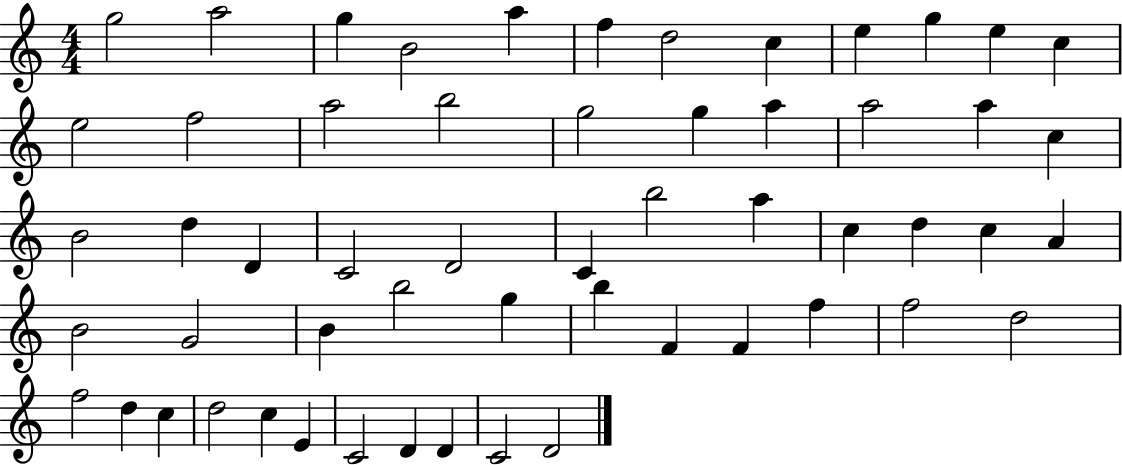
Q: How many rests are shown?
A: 0